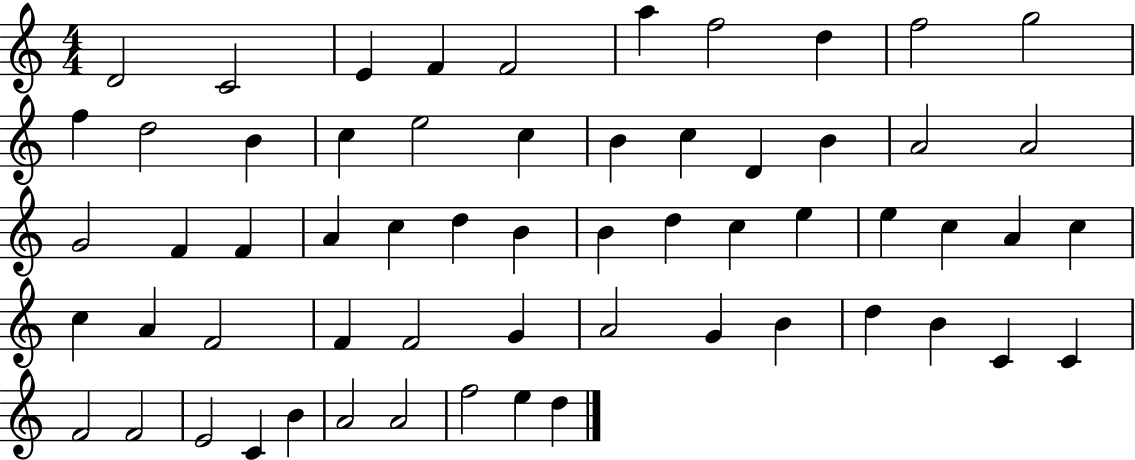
{
  \clef treble
  \numericTimeSignature
  \time 4/4
  \key c \major
  d'2 c'2 | e'4 f'4 f'2 | a''4 f''2 d''4 | f''2 g''2 | \break f''4 d''2 b'4 | c''4 e''2 c''4 | b'4 c''4 d'4 b'4 | a'2 a'2 | \break g'2 f'4 f'4 | a'4 c''4 d''4 b'4 | b'4 d''4 c''4 e''4 | e''4 c''4 a'4 c''4 | \break c''4 a'4 f'2 | f'4 f'2 g'4 | a'2 g'4 b'4 | d''4 b'4 c'4 c'4 | \break f'2 f'2 | e'2 c'4 b'4 | a'2 a'2 | f''2 e''4 d''4 | \break \bar "|."
}